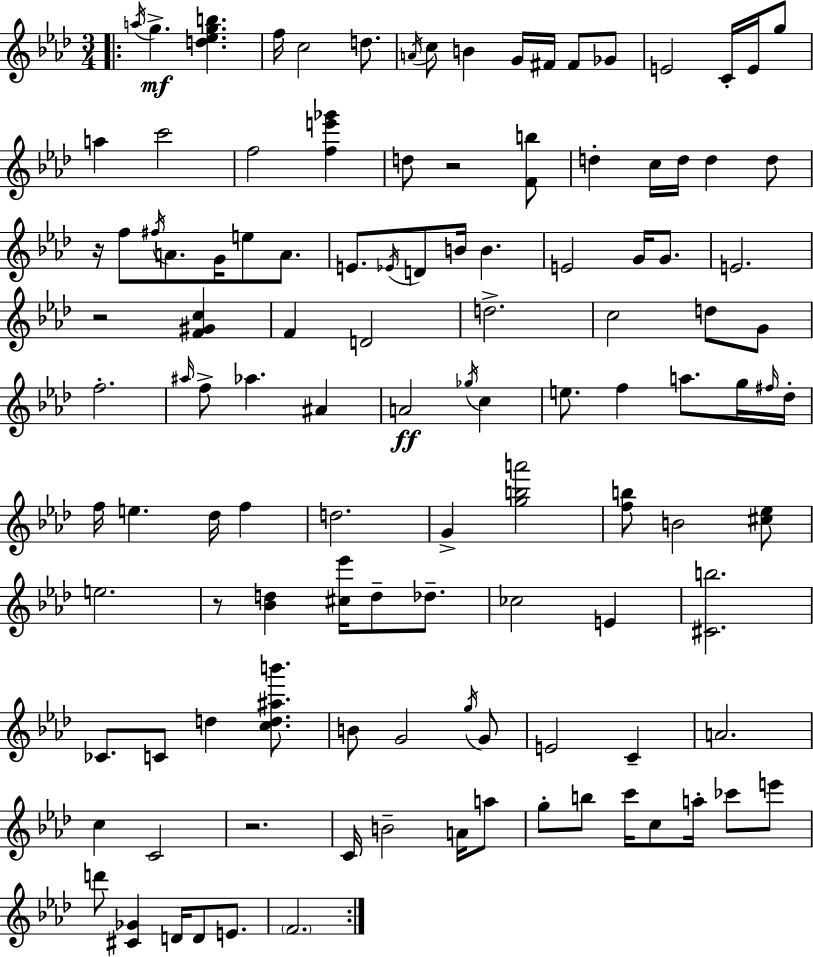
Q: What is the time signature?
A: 3/4